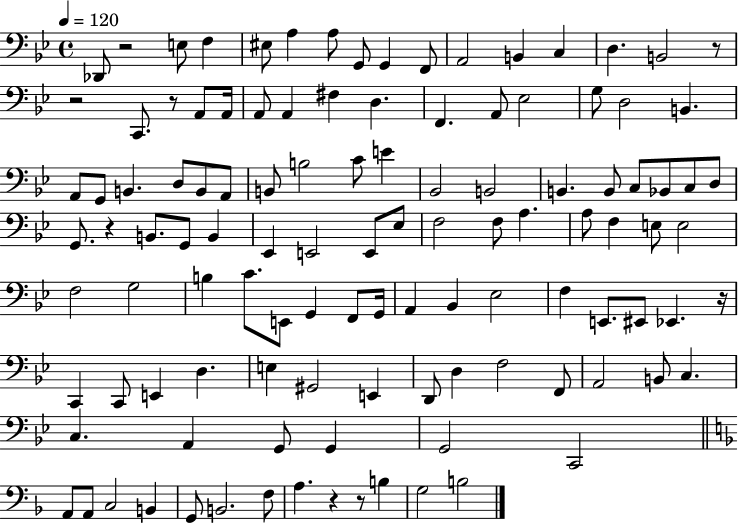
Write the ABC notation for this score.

X:1
T:
M:C
L:1/8
Q:1/4=120
K:Bb clef=bass
_D,, z4 =E, F,2 | ^E, A,2 A, G,, G,,2 F,, | A,,4 =B,,2 C,2 | D,3 =B,,4 z |
z4 C,,3/2 z A,, A,,/2 | A,, A,,2 ^F,2 D,3 | F,,3 A,, E,4 | G, D,4 =B,,3 |
A,, G,, =B,,3 D, =B,, A,, | =B,, =B,4 C =E2 | B,,4 =B,,4 | =B,,3 =B,, C, _B,, C, D, |
G,,3/2 z2 =B,,3/2 G,, =B,,2 | E,,2 =E,,4 =E,, _E, | F,4 F, A,3 | A, F,2 =E, =E,4 |
F,4 G,4 | =B,2 C3/2 =E,, G,,2 F,, G,,/2 | A,,2 B,,2 E,4 | F,2 =E,,3/2 ^E,, _E,,3 z/2 |
C,,2 C,, =E,,2 D,3 | =E,2 ^G,,4 =E,,2 | D,, D,2 F,4 F,, | A,,4 =B,, C,3 |
C,3 A,,2 G,, G,,2 | G,,4 C,,4 ||
K:Dm clef=bass
A,, A,, C,4 =B,,2 | G,, =B,,6 F, | A,3 z2 z =B,2 | G,4 =B,4 |]